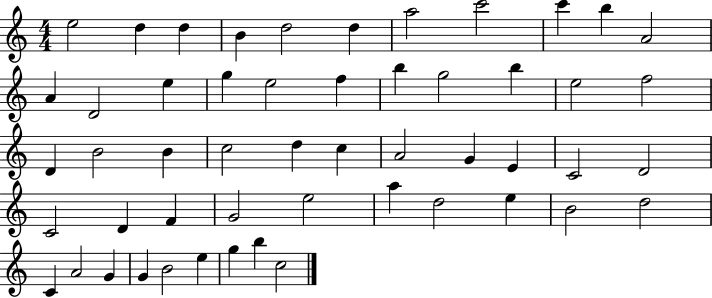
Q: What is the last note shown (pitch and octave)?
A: C5